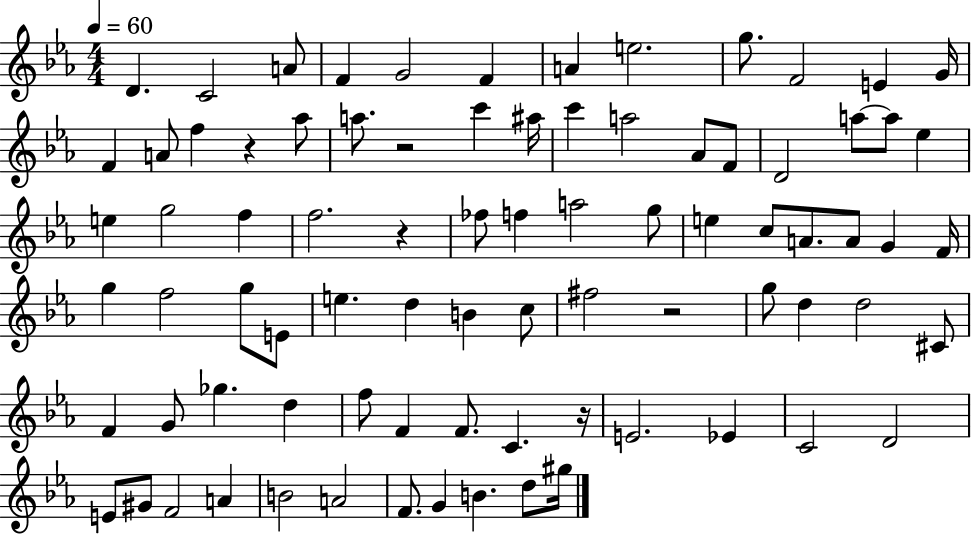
{
  \clef treble
  \numericTimeSignature
  \time 4/4
  \key ees \major
  \tempo 4 = 60
  d'4. c'2 a'8 | f'4 g'2 f'4 | a'4 e''2. | g''8. f'2 e'4 g'16 | \break f'4 a'8 f''4 r4 aes''8 | a''8. r2 c'''4 ais''16 | c'''4 a''2 aes'8 f'8 | d'2 a''8~ a''8 ees''4 | \break e''4 g''2 f''4 | f''2. r4 | fes''8 f''4 a''2 g''8 | e''4 c''8 a'8. a'8 g'4 f'16 | \break g''4 f''2 g''8 e'8 | e''4. d''4 b'4 c''8 | fis''2 r2 | g''8 d''4 d''2 cis'8 | \break f'4 g'8 ges''4. d''4 | f''8 f'4 f'8. c'4. r16 | e'2. ees'4 | c'2 d'2 | \break e'8 gis'8 f'2 a'4 | b'2 a'2 | f'8. g'4 b'4. d''8 gis''16 | \bar "|."
}